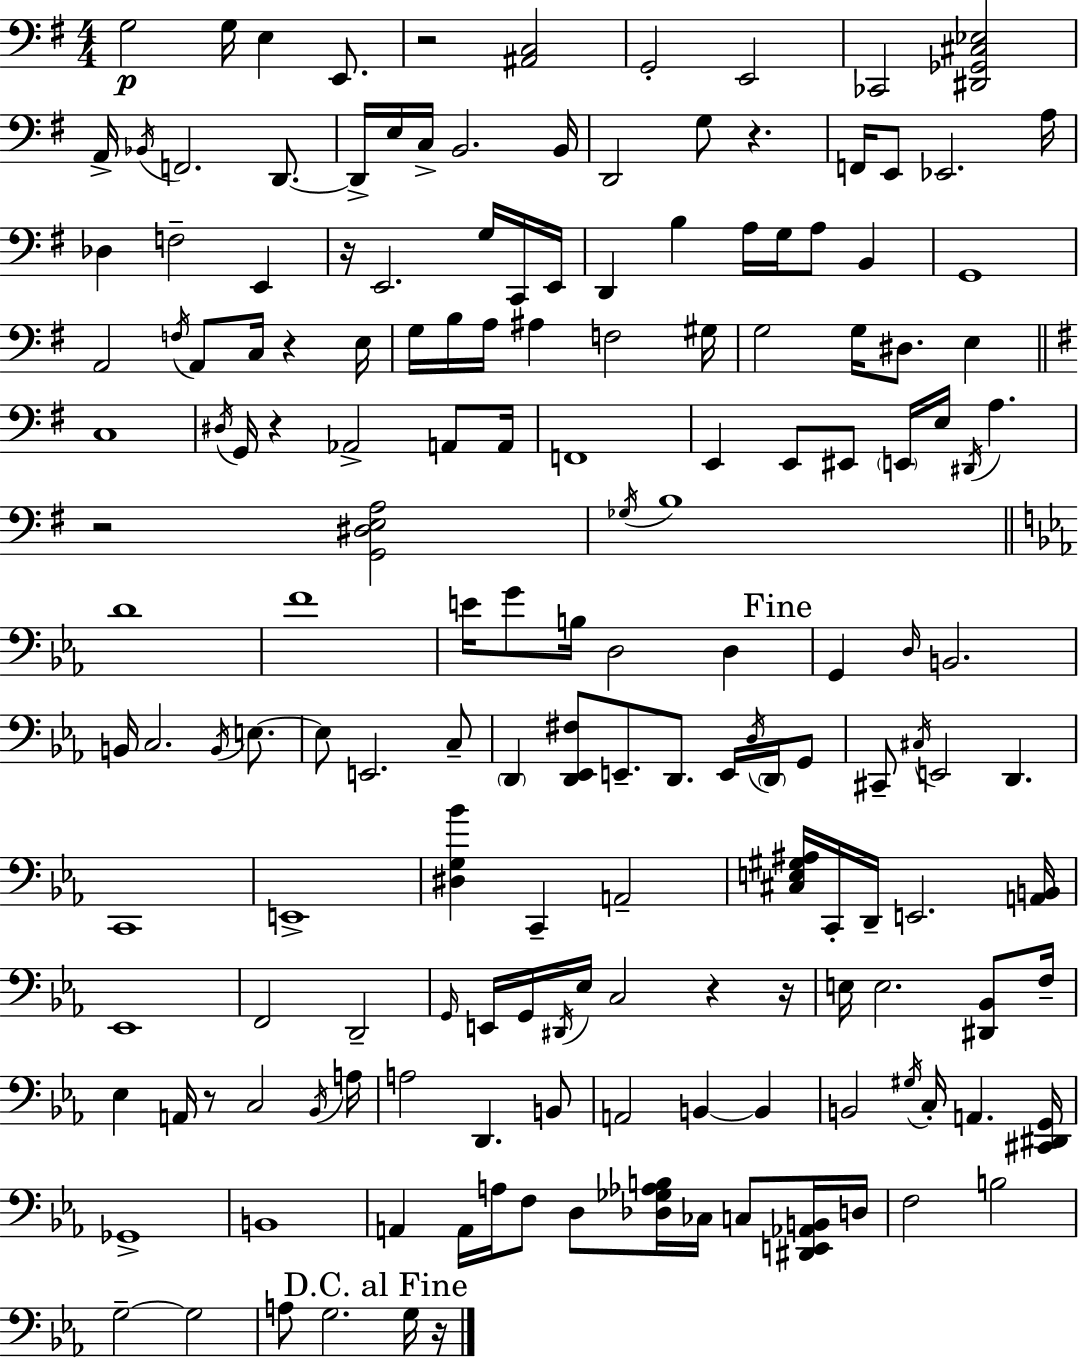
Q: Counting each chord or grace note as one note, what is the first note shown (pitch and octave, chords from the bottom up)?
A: G3